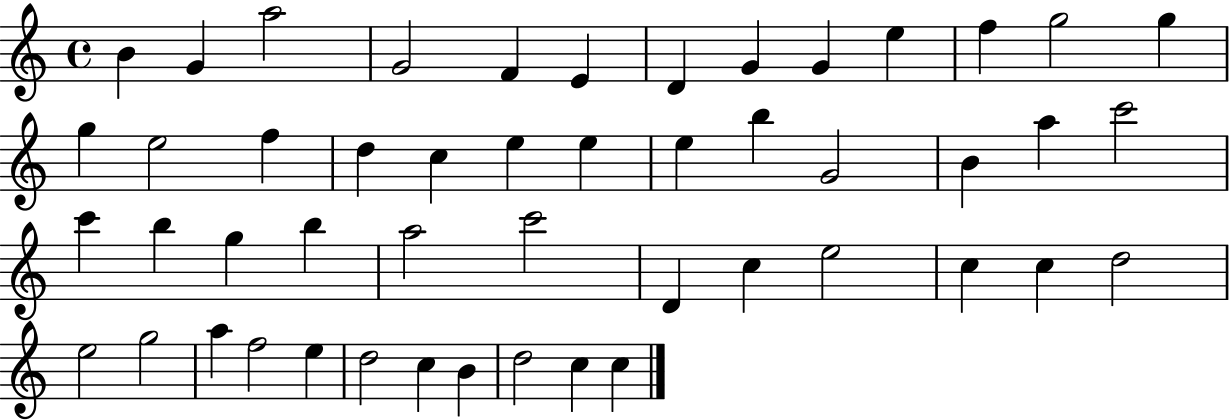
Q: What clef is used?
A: treble